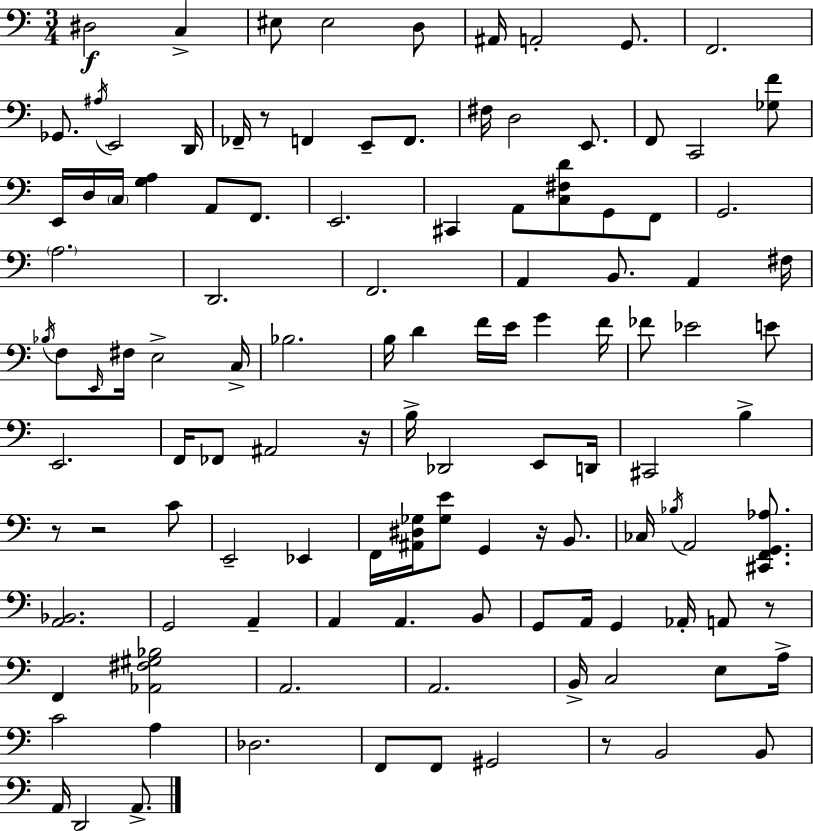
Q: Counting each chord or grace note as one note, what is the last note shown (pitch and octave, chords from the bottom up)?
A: A2